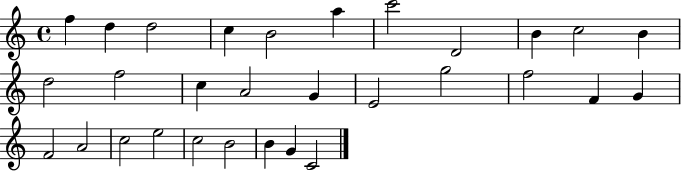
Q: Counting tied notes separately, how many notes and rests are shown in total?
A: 30